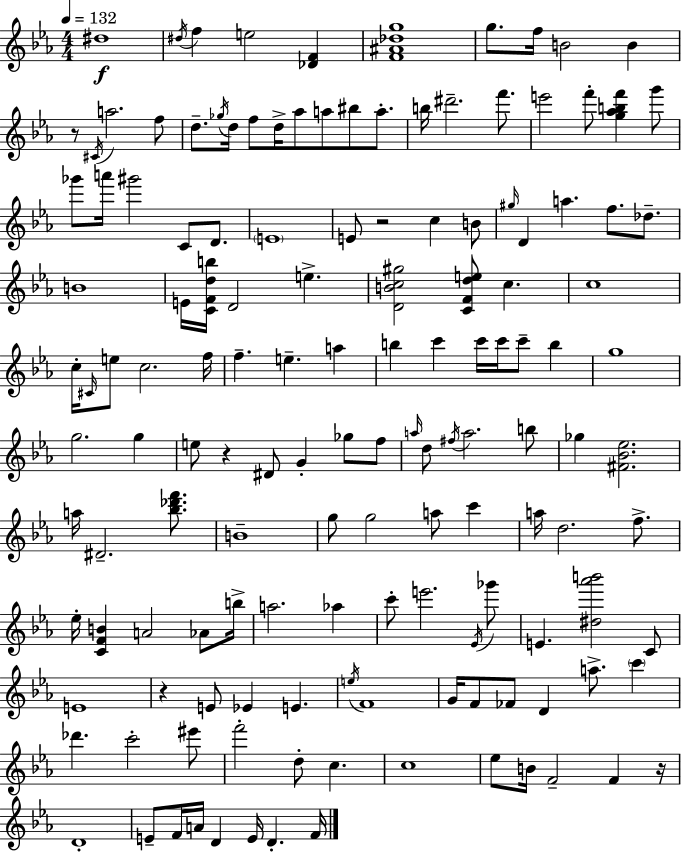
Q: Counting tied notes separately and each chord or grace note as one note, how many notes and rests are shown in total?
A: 142